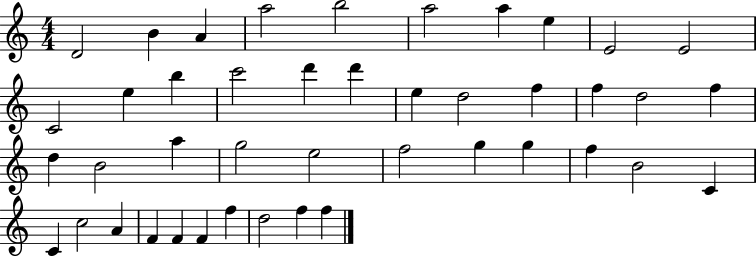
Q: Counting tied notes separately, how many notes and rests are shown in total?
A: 43